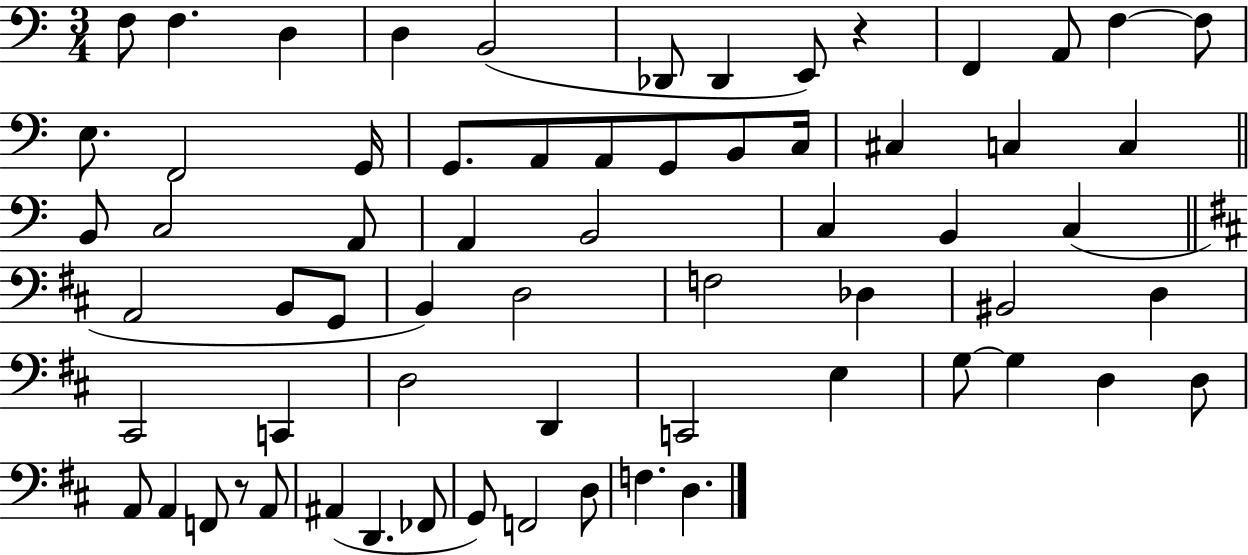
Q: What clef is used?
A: bass